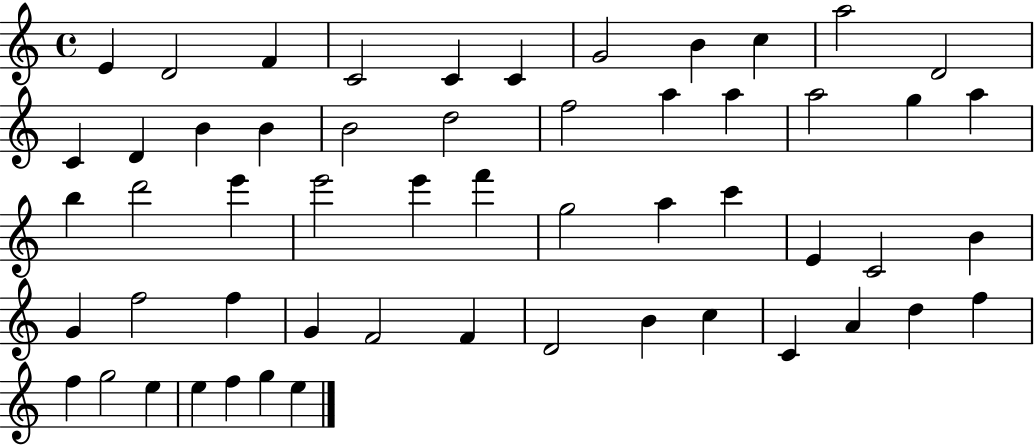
E4/q D4/h F4/q C4/h C4/q C4/q G4/h B4/q C5/q A5/h D4/h C4/q D4/q B4/q B4/q B4/h D5/h F5/h A5/q A5/q A5/h G5/q A5/q B5/q D6/h E6/q E6/h E6/q F6/q G5/h A5/q C6/q E4/q C4/h B4/q G4/q F5/h F5/q G4/q F4/h F4/q D4/h B4/q C5/q C4/q A4/q D5/q F5/q F5/q G5/h E5/q E5/q F5/q G5/q E5/q